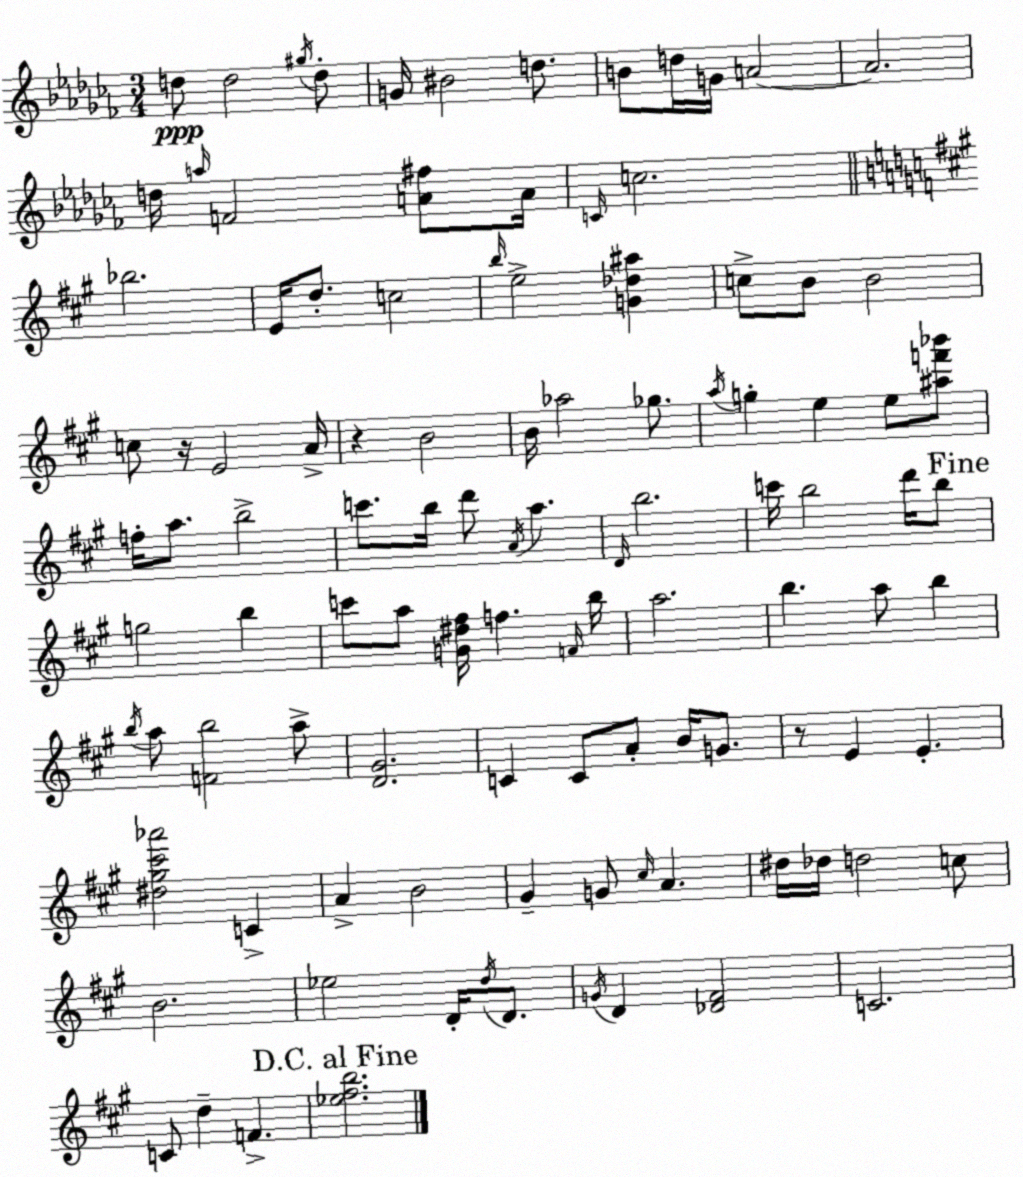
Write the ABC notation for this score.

X:1
T:
M:3/4
L:1/8
K:Abm
!ppp!=d =d4 {/^g/2} .=d | =G/2 ^B4 =d3/2 | =B =d/2 =G/2 =A4- | =A6 |
=d/2 {=a/2} =F4 [=A^f] =A/2 | {=C/2} =c6 ||
K:A
_b6 | E/2 .d3/2 =c4 | {b/2} !accent!e4 [=G_d^a]2 | !accent!=c B B4 |
=c z/2 E4 !accent!A/2 | z2 B4 | B/2 _a4 _g3/2 | {/a/2} .=g2 e2 e [^a=f'_b'] |
.=f/2 a3/2 !accent!b4 | =c'3/2 b/2 d' {/A/2} a3 | {D/2} b6 | =c'/2 b4 d'/2 b "^Fine"|
=g4 b2 | =c' a [=G^df]/2 =f3 {=F/2} b/2 | a6 | b3 a b2 |
{/b/2} a [=Fb]4 !accent!a | [DG]6 | =C2 =C .A B/2 =G3/2 | z E2 .E3 |
[^dgc'_a']4 !accent!=C2 | !accent!A2 B4 | !tenuto!G2 =G {c/2} A3 | ^d/2 _d/2 =d4 =c |
B6 | _e4 .D/2 {/d/2} D3/2 | {/=G/2} D2 [_DF]4 | =C6 |
=C !tenuto!d2 !accent!=F3 | [_efb]6 "^D.C. al Fine"|]